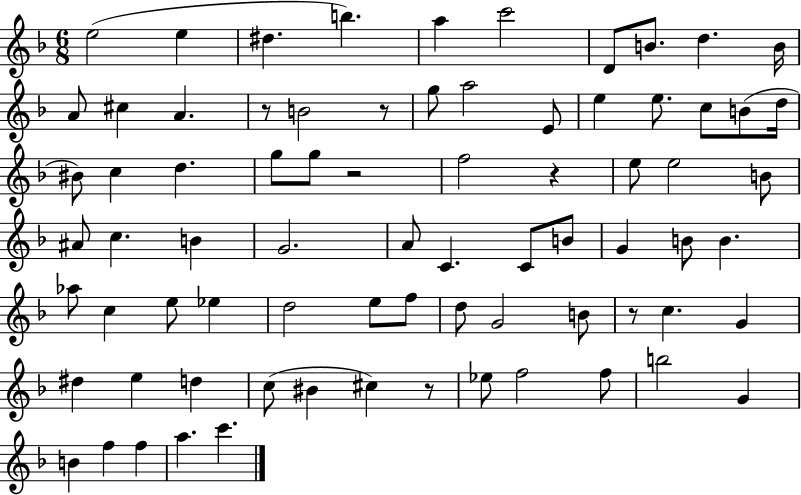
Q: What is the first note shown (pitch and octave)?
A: E5